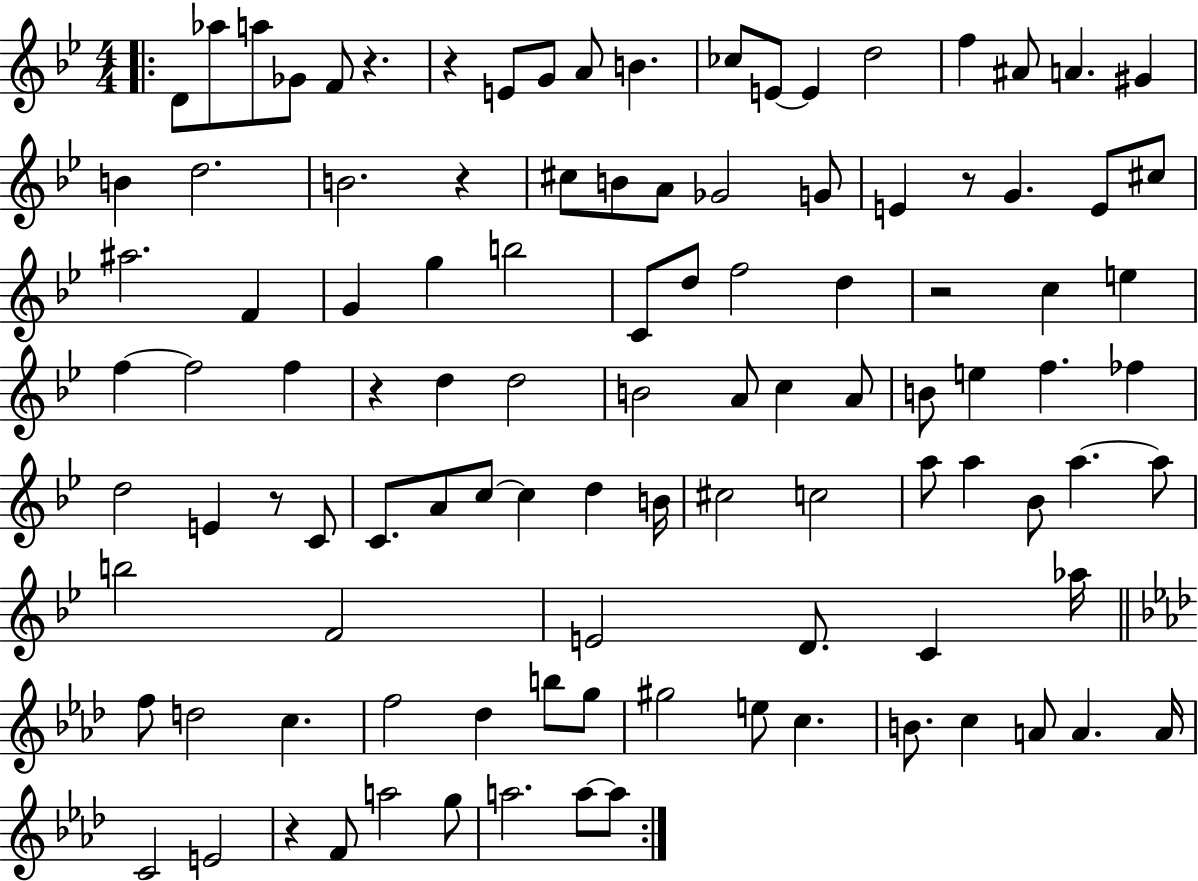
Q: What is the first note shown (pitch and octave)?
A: D4